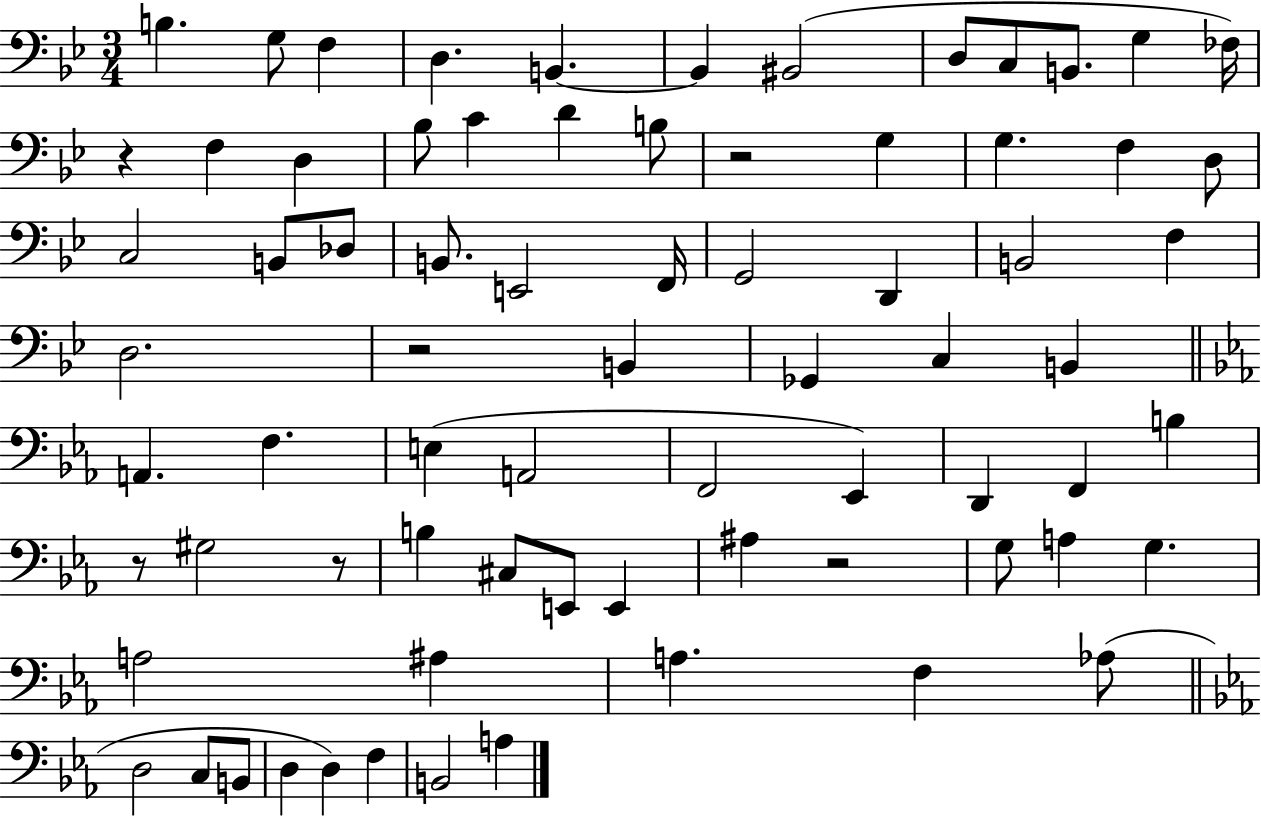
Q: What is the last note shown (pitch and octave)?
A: A3